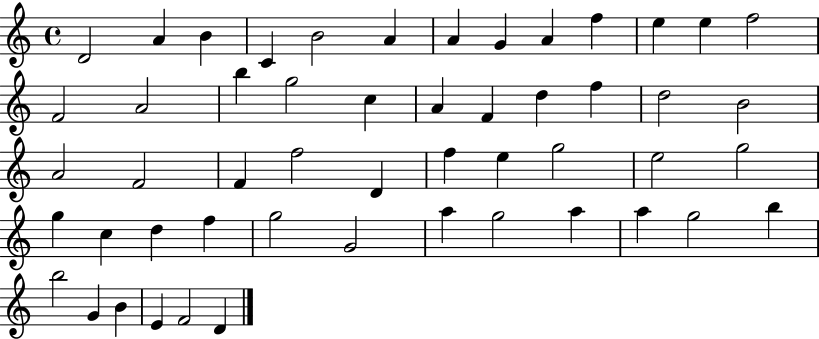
{
  \clef treble
  \time 4/4
  \defaultTimeSignature
  \key c \major
  d'2 a'4 b'4 | c'4 b'2 a'4 | a'4 g'4 a'4 f''4 | e''4 e''4 f''2 | \break f'2 a'2 | b''4 g''2 c''4 | a'4 f'4 d''4 f''4 | d''2 b'2 | \break a'2 f'2 | f'4 f''2 d'4 | f''4 e''4 g''2 | e''2 g''2 | \break g''4 c''4 d''4 f''4 | g''2 g'2 | a''4 g''2 a''4 | a''4 g''2 b''4 | \break b''2 g'4 b'4 | e'4 f'2 d'4 | \bar "|."
}